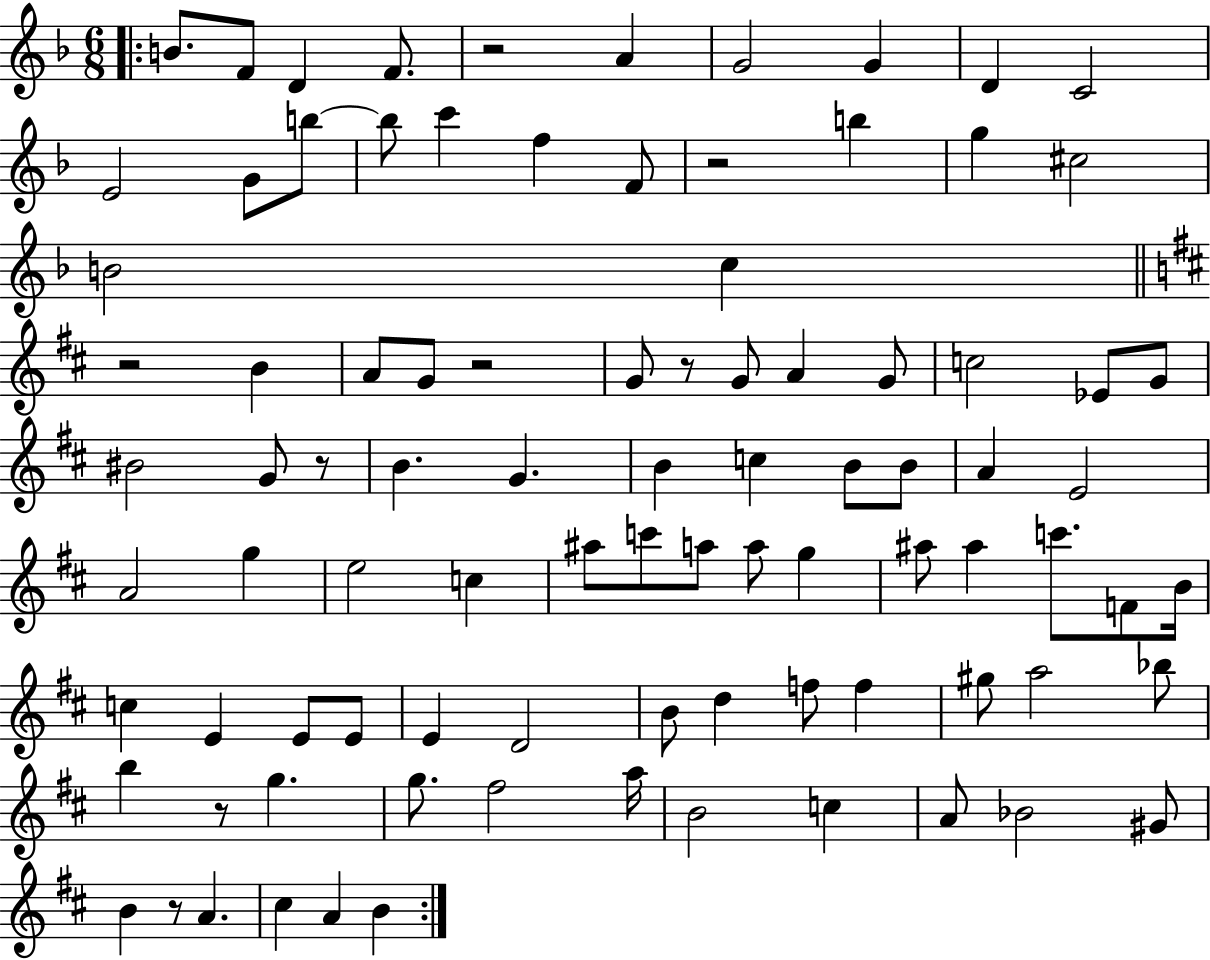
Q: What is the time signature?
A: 6/8